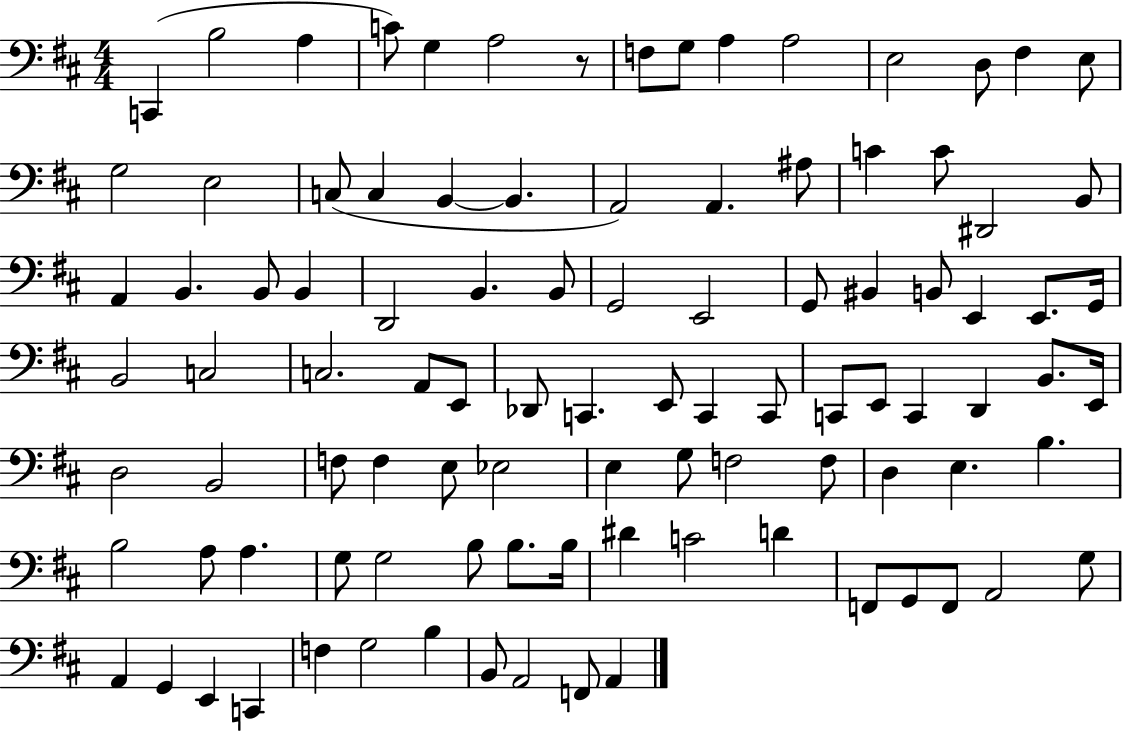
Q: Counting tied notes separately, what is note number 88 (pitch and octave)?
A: A2